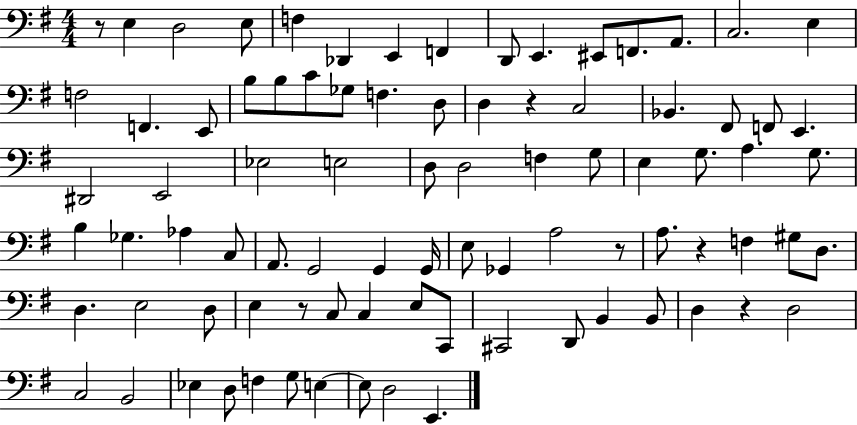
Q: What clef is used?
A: bass